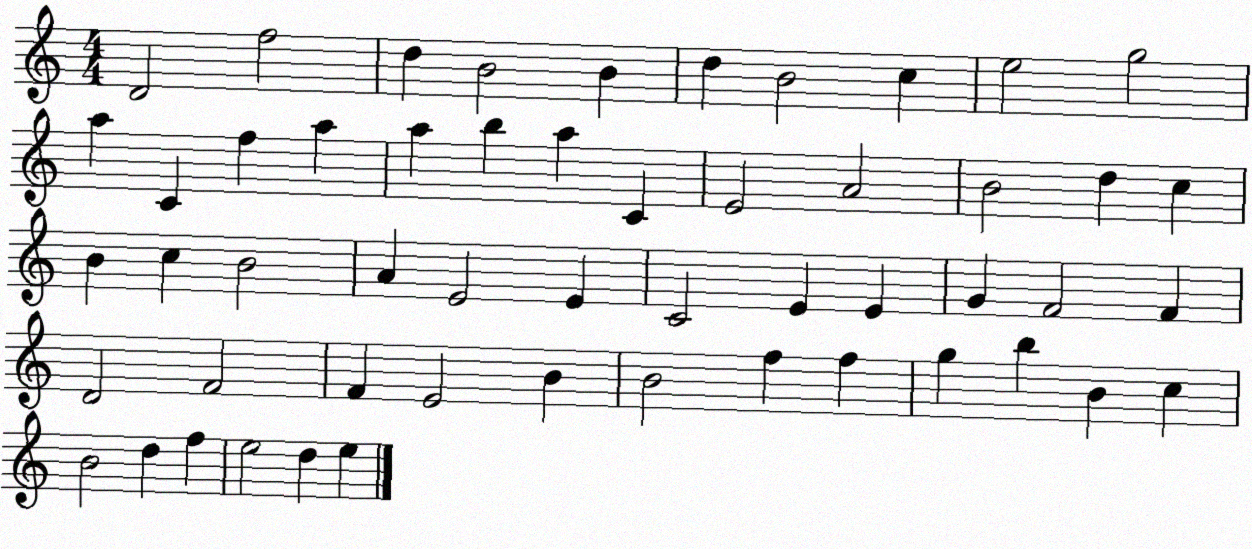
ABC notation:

X:1
T:
M:4/4
L:1/8
K:C
D4 f4 | d2 B4 B2 | d2 B4 c2 | e4 g4 |
a2 C2 f2 a2 | a2 b2 a2 C2 | E4 A4 | B4 d2 c2 |
B2 c2 B4 | A2 E4 E2 | C4 E2 E2 | G2 F4 F2 |
D4 F4 | F2 E4 B2 | B4 f2 f2 | g2 b2 B2 c2 |
B4 d2 f2 | e4 d2 e2 |]